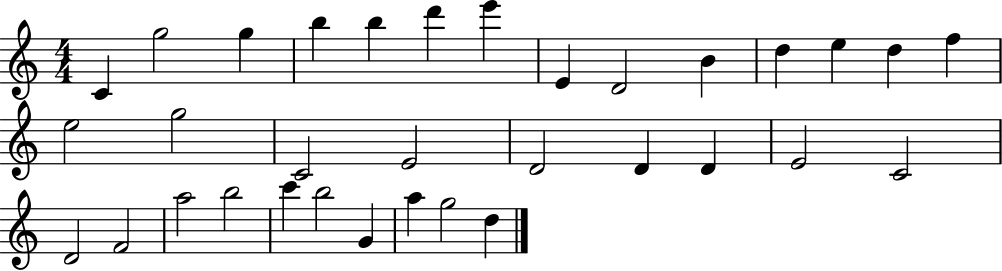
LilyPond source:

{
  \clef treble
  \numericTimeSignature
  \time 4/4
  \key c \major
  c'4 g''2 g''4 | b''4 b''4 d'''4 e'''4 | e'4 d'2 b'4 | d''4 e''4 d''4 f''4 | \break e''2 g''2 | c'2 e'2 | d'2 d'4 d'4 | e'2 c'2 | \break d'2 f'2 | a''2 b''2 | c'''4 b''2 g'4 | a''4 g''2 d''4 | \break \bar "|."
}